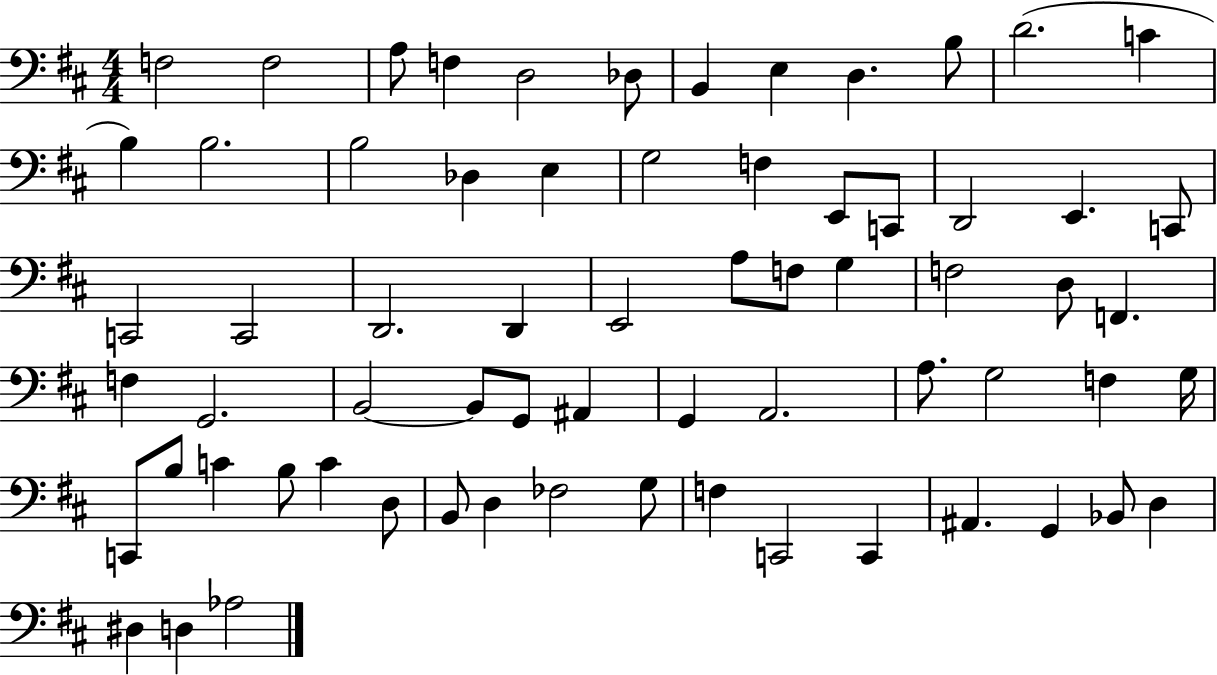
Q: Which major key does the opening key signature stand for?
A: D major